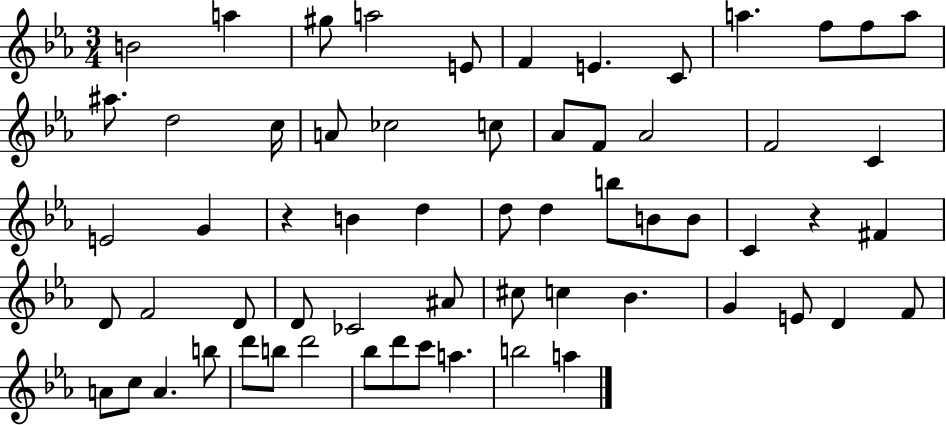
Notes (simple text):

B4/h A5/q G#5/e A5/h E4/e F4/q E4/q. C4/e A5/q. F5/e F5/e A5/e A#5/e. D5/h C5/s A4/e Cb5/h C5/e Ab4/e F4/e Ab4/h F4/h C4/q E4/h G4/q R/q B4/q D5/q D5/e D5/q B5/e B4/e B4/e C4/q R/q F#4/q D4/e F4/h D4/e D4/e Cb4/h A#4/e C#5/e C5/q Bb4/q. G4/q E4/e D4/q F4/e A4/e C5/e A4/q. B5/e D6/e B5/e D6/h Bb5/e D6/e C6/e A5/q. B5/h A5/q